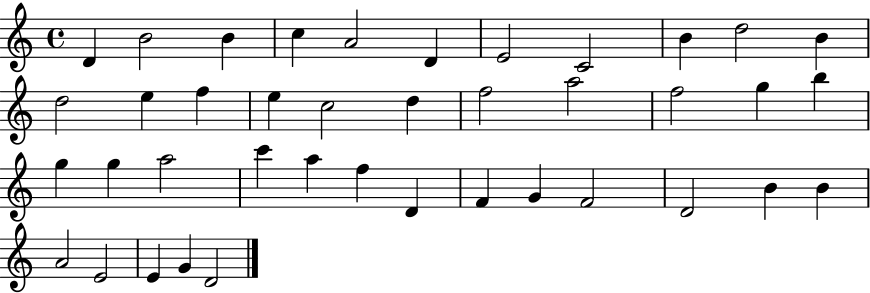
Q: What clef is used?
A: treble